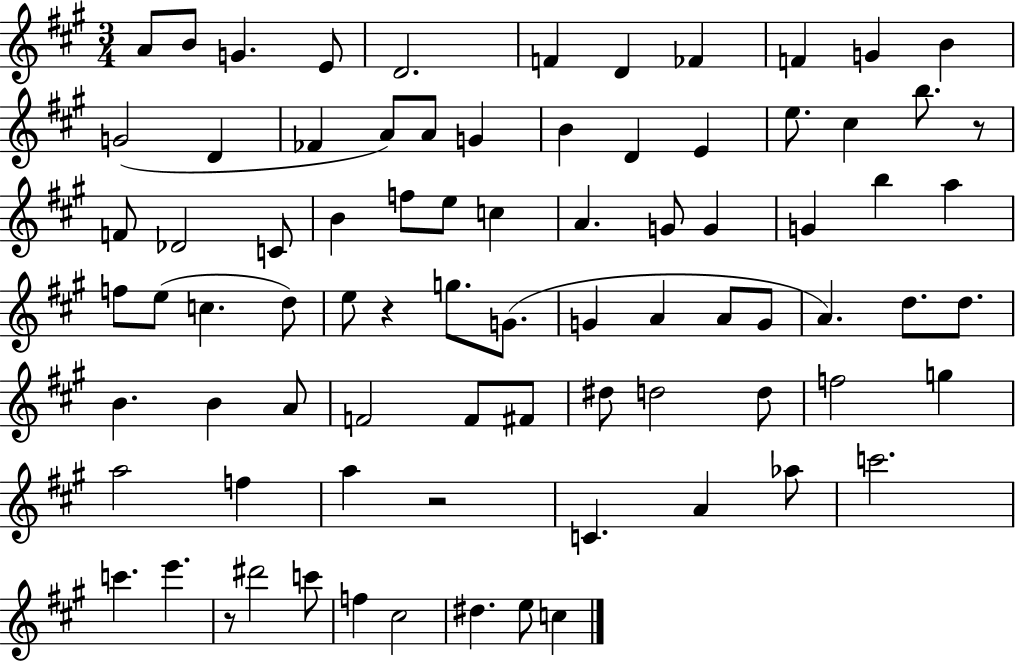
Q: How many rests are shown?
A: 4